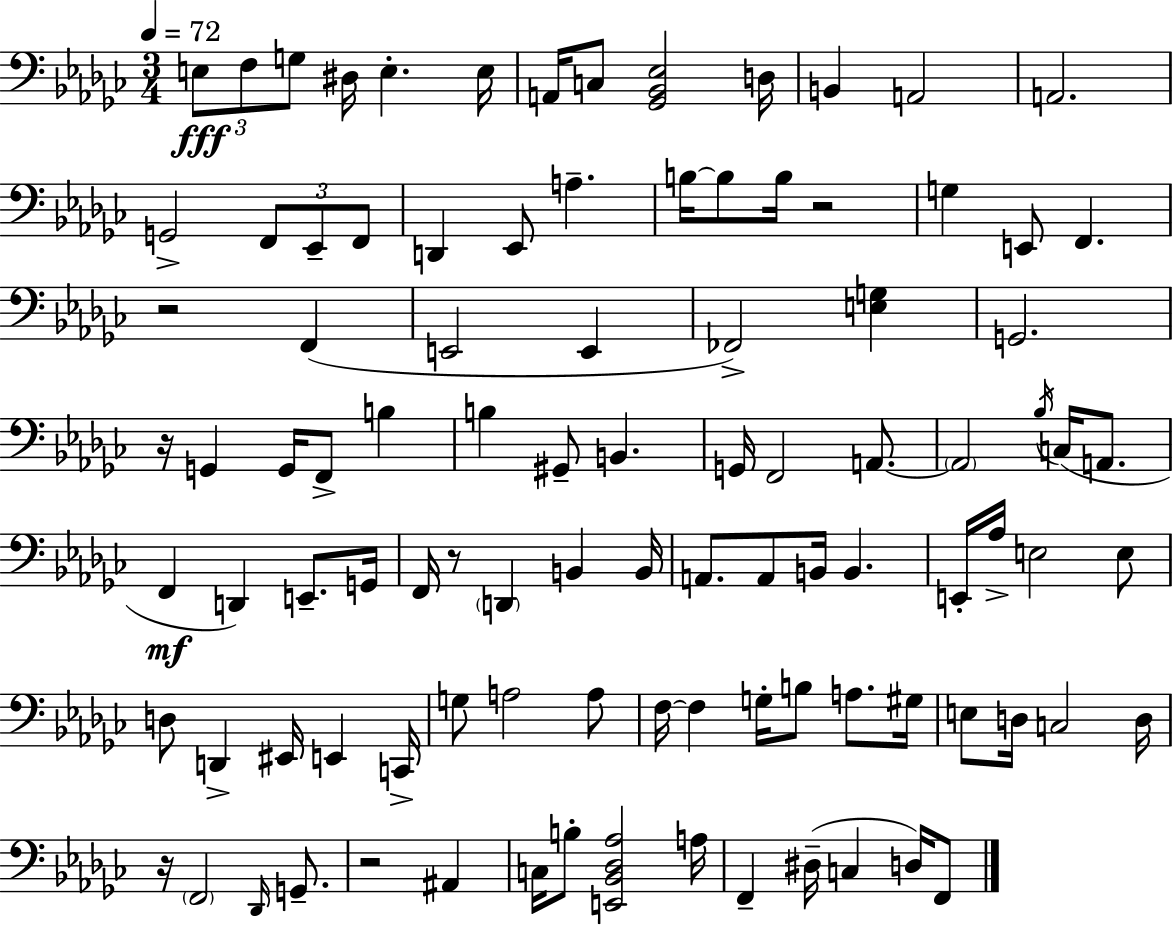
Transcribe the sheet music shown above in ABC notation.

X:1
T:
M:3/4
L:1/8
Q:1/4=72
K:Ebm clef=bass
(3!fff!=E, F, =G, ^D,/2 .=E,3 =E,/2 | =A,,/2 =C, [G,,B,,E,]4 =D,/2 | =B,,2 =A,,4 | =A,,6 |
!accent!=G,,4 (3F,, !tenuto!E,, F,, | =D,,2 E,, !tenuto!=A,3 | =B,/2- =B, =B,/2 z4 | =G,2 =E,, F,,3 |
z4 (F,,2 | =E,,4 =E,,2 | !accent!_F,,4) [=E,=G,]2 | =G,,6 |
z/2 =G,,2 =G,,/2 !accent!F,, =B,2 | =B,2 !tenuto!^G,, =B,,3 | =G,,/2 F,,4 =A,,3/2- | =A,,4 {/B,/2} (=C,/2 =A,,3/2 |
!mf!F,,2 =D,,2) !tenuto!=E,,3/2 =G,,/2 | F,,/2 z =D,,2 =B,,2 =B,,/2 | =A,,3/2 =A,, =B,,/2 =B,,3 | .=E,,/2 !accent!A,/2 =E,4 =E, |
=D, !accent!=D,,2 ^E,,/2 =E,,2 !accent!=C,,/2 | =G, =A,4 =A, | F,/2- F,2 .=G,/2 =B, =A,3/2 ^G,/2 | =E, =D,/2 =C,4 =D,/2 |
z/2 F,,4 {D,,/2} !tenuto!=G,,3/2 | z4 ^A,,2 | =C,/2 .=B, [=E,,_B,,D,A,]4 =A,/2 | !tenuto!F,,2 (!tenuto!^D,/2 =C,2 =D,/2) F,, |]